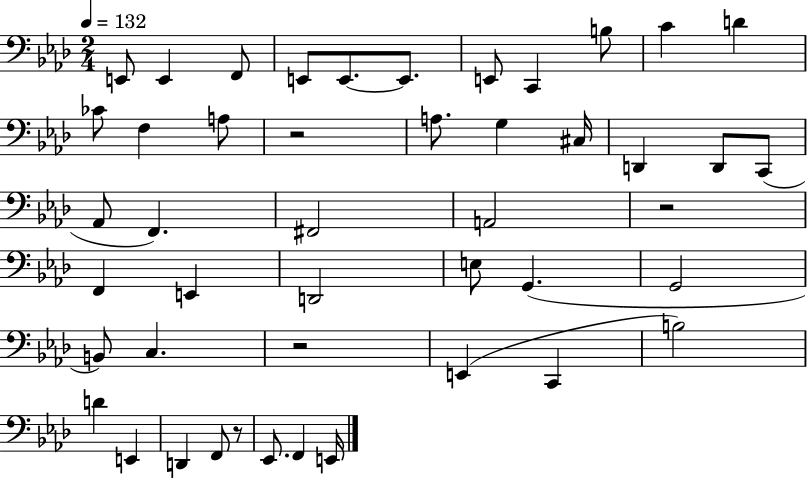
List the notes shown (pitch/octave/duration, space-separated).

E2/e E2/q F2/e E2/e E2/e. E2/e. E2/e C2/q B3/e C4/q D4/q Cb4/e F3/q A3/e R/h A3/e. G3/q C#3/s D2/q D2/e C2/e Ab2/e F2/q. F#2/h A2/h R/h F2/q E2/q D2/h E3/e G2/q. G2/h B2/e C3/q. R/h E2/q C2/q B3/h D4/q E2/q D2/q F2/e R/e Eb2/e. F2/q E2/s